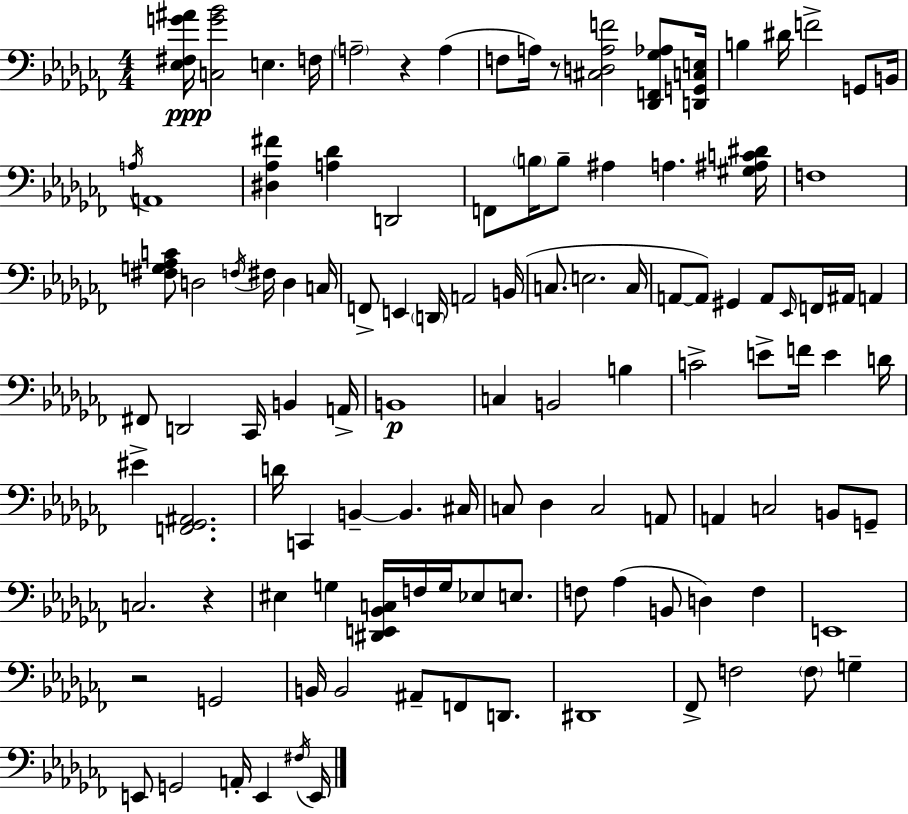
X:1
T:
M:4/4
L:1/8
K:Abm clef=bass
!ppp![E,^F,=G^A]/2 [=C,=GB]4 =E,3 =F,/2 | !tenuto!=A,4 z2 (=A,2 | =F, =A,/2) z [^C,=D,=A,=F]4 [_D,,=F,,G,_A,] [=D,,=G,,=C,=E,]/2 | =B,2 ^D/2 !accent!=F4 =G,, =B,,/2 |
{/=A,/2} =A,,8 | [^D,A,^F]2 [=A,_D]2 =D,,4 | =F,, =B,/2 !tenuto!=B, ^A,2 =A,3 [^G,^A,=C^D]/2 | =F,8 |
[^F,=G,A,=C] =D,4 {/=F,/2} ^F,/2 =D,2 =C,/2 | !accent!=F,, =E,,2 =D,,/2 =A,,4 (=B,,/2 | =C,3/2 =E,6 =C,/2 | =A,,- =A,,) ^G,,2 =A,, {E,,/2} =F,,/2 ^A,,/2 =A,,2 |
^F,, =D,,4 C,,/2 =B,,2 !accent!=A,,/2 | !p!=B,,8 | =C,2 =B,,4 =B,2 | !accent!=C4 !accent!=E =F/2 =E2 =D/2 |
!accent!^E2 [=F,,G,,^A,,]6 | =D/2 =C,,2 !tenuto!=B,,2- =B,,3 ^C,/2 | =C, D,2 =C,4 =A,, | =A,,2 =C,4 =B,, !tenuto!=G,, |
=C,6 z2 | ^E,2 =G,2 [^D,,=E,,B,,=C,]/2 =F,/2 =G,/2 _E, =E,3/2 | =F, (A,2 =B,, =D,2) =F,2 | =E,,8 |
z4 =G,,4 | =B,,/2 =B,,4 !tenuto!^A,, =F,, =D,,3/2 | ^D,,8 | !accent!F,, =F,4 =F, !tenuto!=G,2 |
=E,, =G,,4 .=A,,/2 =E,,2 {/^F,/2} =E,,/2 |]